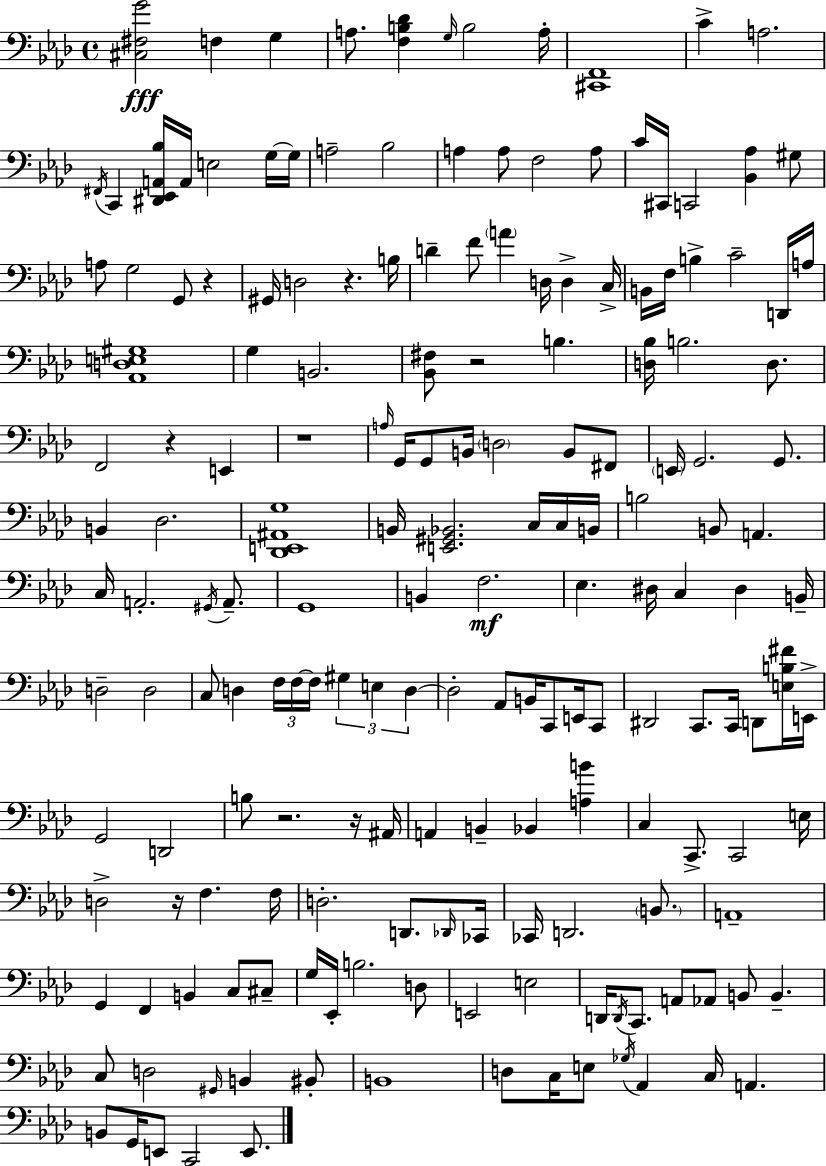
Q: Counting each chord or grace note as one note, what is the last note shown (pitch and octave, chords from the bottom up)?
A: E2